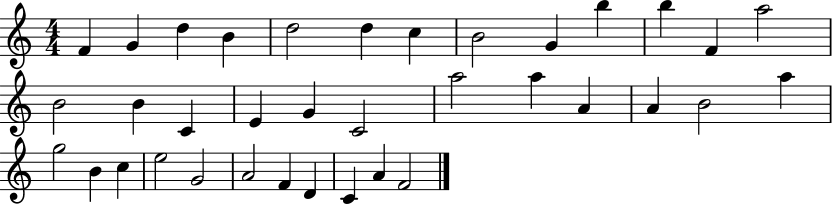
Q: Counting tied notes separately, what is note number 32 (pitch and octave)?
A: F4